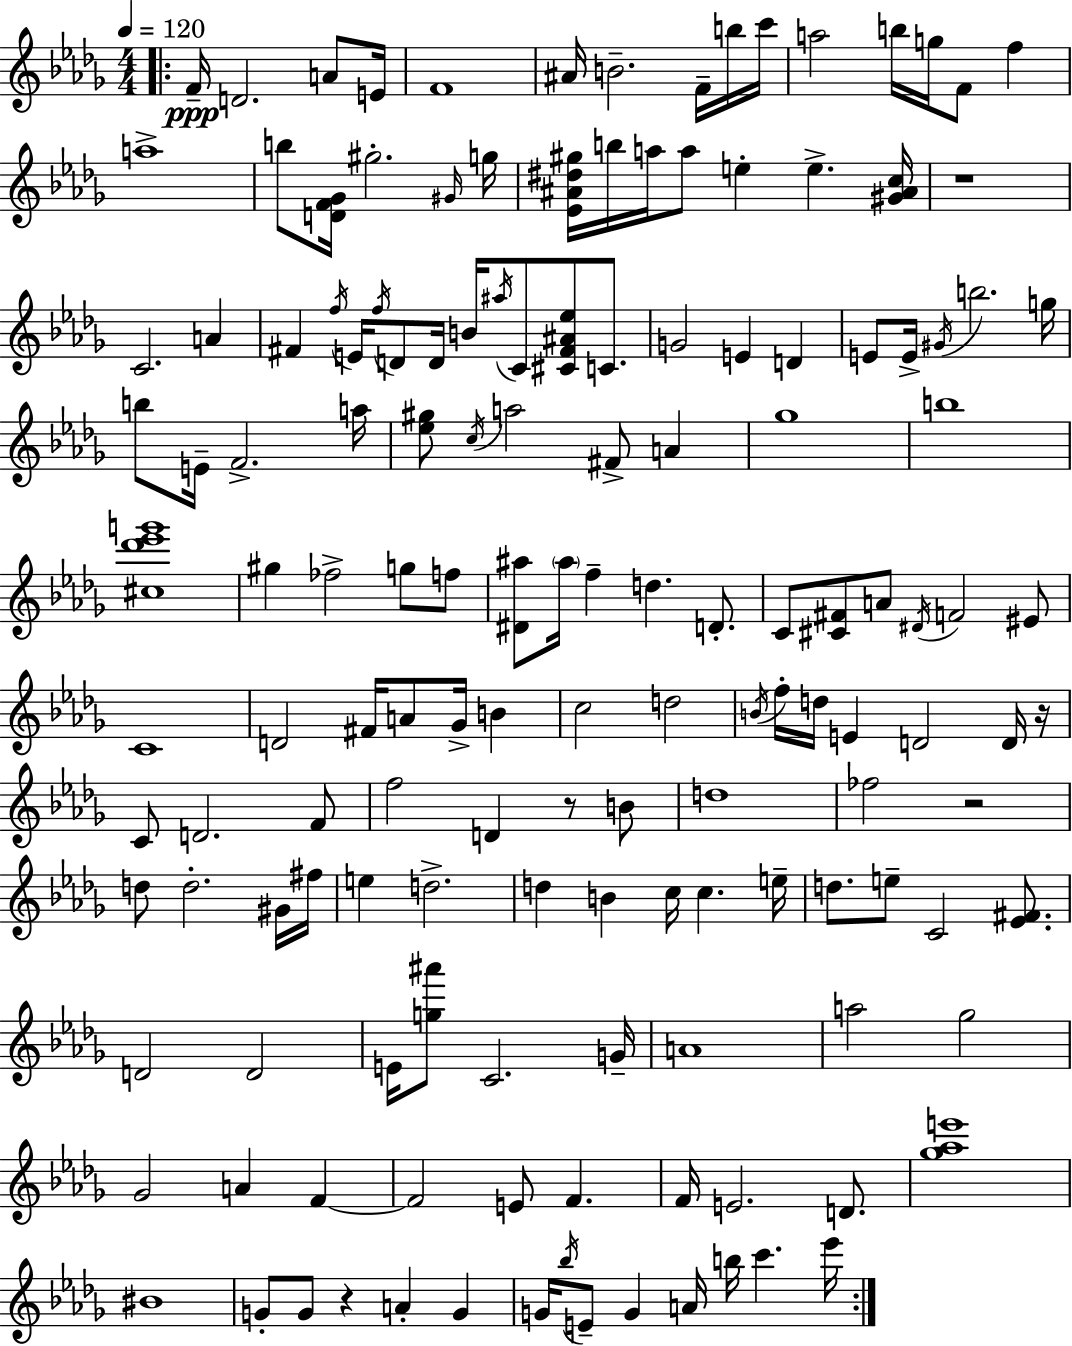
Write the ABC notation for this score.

X:1
T:
M:4/4
L:1/8
Q:1/4=120
K:Bbm
|: !ppp!!tenuto!F/2 =D6 =A =E/2 | F8 | ^A/2 !tenuto!=B6 !tenuto!F/2 =b/2 c'/2 | =a4 =b/2 =g/2 F f2 |
!accent!=a8 | =b [=DFG]/2 .^g6 {^G/2} =g/2 | [E^A^d^g]/2 =b/2 =a/2 =a .=e2 !accent!=e3 [^G^Ac]/2 | z8 |
C6 =A2 | ^F2 {/=f/2} =E/2 {/=f/2} =D =D/2 =B/2 {/^a/2} C [^C^F^A_e] =C3/2 | =G4 =E2 =D2 | =E !accent!=E/2 {/^G/2} =b6 =g/2 |
=b !tenuto!=E/2 !accent!F6 =a/2 | [e^g] {/c/2} =a4 !accent!^F =A2 | g8 | =b8 |
[^cd'e'=g']8 | ^g2 !accent!_f4 =g =f | [^D^a] ^a/2 !tenuto!f2 =d3 .=D3/2 | C [^C^F] =A {/^D/2} =F4 ^E |
C8 | =D4 ^F/2 =A !accent!G/2 =B2 | c4 =d4 | {/=B/2} .f/2 =d/2 =E2 =D4 =D/2 z/2 |
C =D6 F | f4 =D2 z =B | =d8 | _f4 z4 |
=d .=d6 ^G/2 ^f/2 | =e2 !accent!=d6 | =d2 =B2 c/2 c3 !tenuto!=e/2 | =d3/2 !tenuto!=e C4 [_E^F]3/2 |
=D4 =D4 | =E/2 [=g^a'] C6 !tenuto!=G/2 | =A8 | =a4 g4 |
G4 =A2 F2- | F4 =E F3 | F/2 =E6 =D3/2 | [ga=e']8 |
^B8 | .=G =G z2 .=A2 =G2 | =G/2 {/b/2} !tenuto!=E =G2 =A/2 =b/2 c'3 _e'/2 :|